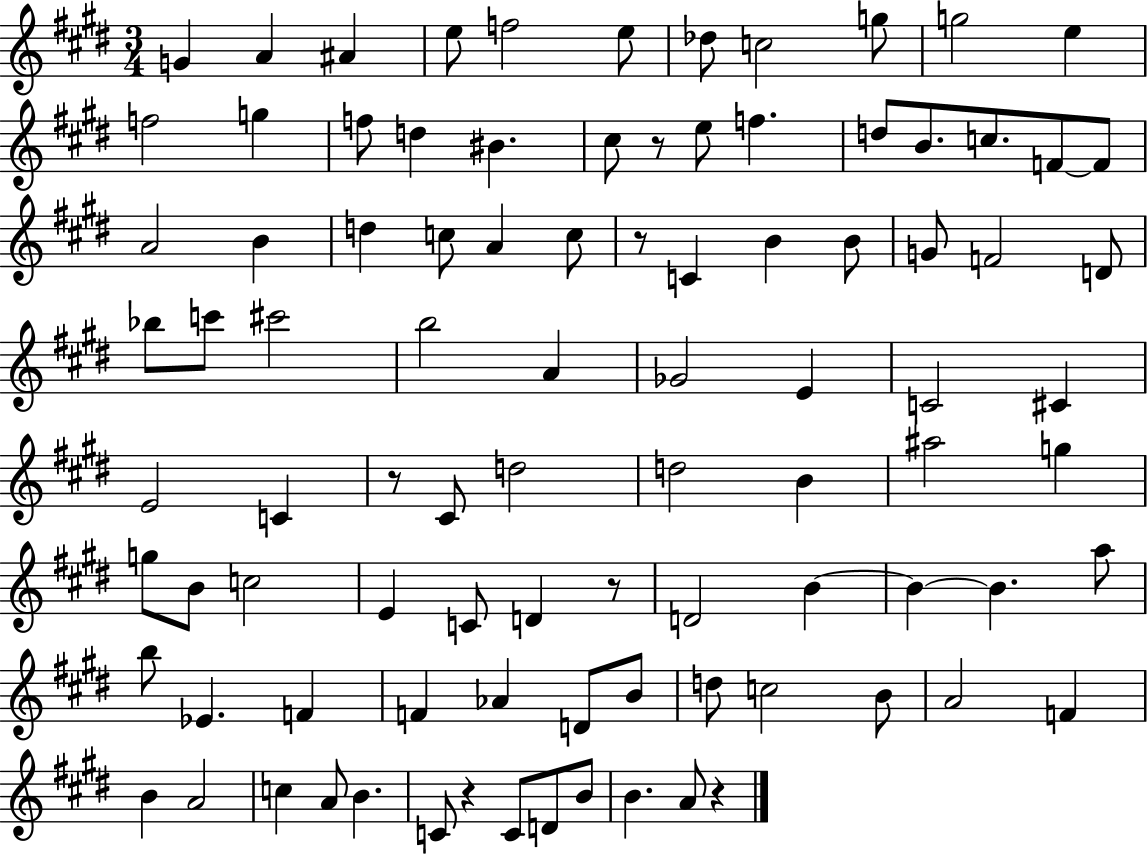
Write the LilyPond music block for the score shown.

{
  \clef treble
  \numericTimeSignature
  \time 3/4
  \key e \major
  g'4 a'4 ais'4 | e''8 f''2 e''8 | des''8 c''2 g''8 | g''2 e''4 | \break f''2 g''4 | f''8 d''4 bis'4. | cis''8 r8 e''8 f''4. | d''8 b'8. c''8. f'8~ f'8 | \break a'2 b'4 | d''4 c''8 a'4 c''8 | r8 c'4 b'4 b'8 | g'8 f'2 d'8 | \break bes''8 c'''8 cis'''2 | b''2 a'4 | ges'2 e'4 | c'2 cis'4 | \break e'2 c'4 | r8 cis'8 d''2 | d''2 b'4 | ais''2 g''4 | \break g''8 b'8 c''2 | e'4 c'8 d'4 r8 | d'2 b'4~ | b'4~ b'4. a''8 | \break b''8 ees'4. f'4 | f'4 aes'4 d'8 b'8 | d''8 c''2 b'8 | a'2 f'4 | \break b'4 a'2 | c''4 a'8 b'4. | c'8 r4 c'8 d'8 b'8 | b'4. a'8 r4 | \break \bar "|."
}